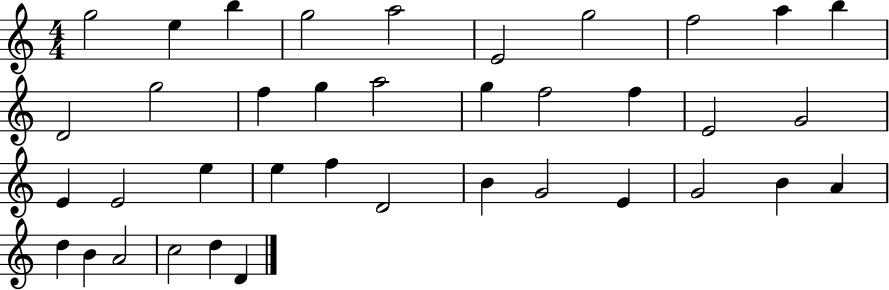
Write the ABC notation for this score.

X:1
T:
M:4/4
L:1/8
K:C
g4 e2 b2 | g4 a4 | E4 g4 | f4 a2 b2 |
D4 g4 | f2 g2 a4 | g2 f4 f2 | E4 G4 |
E2 E4 e2 | e2 f2 D4 | B2 G4 E2 | G4 B2 A2 |
d2 B2 A4 | c4 d2 D2 |]